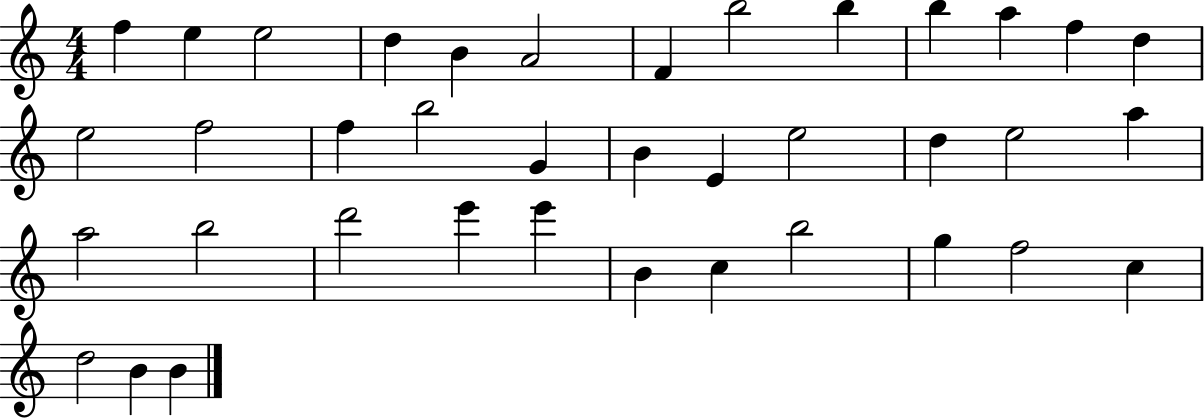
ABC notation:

X:1
T:
M:4/4
L:1/8
K:C
f2 e2 e4 | d2 B2 A4 | F2 b4 b2 | b2 a2 f2 d2 |
e4 f4 | f2 b4 G2 | B2 E2 e4 | d2 e4 a2 |
a4 b4 | d'4 e'2 e'2 | B2 c2 b4 | g2 f4 c2 |
d4 B2 B2 |]